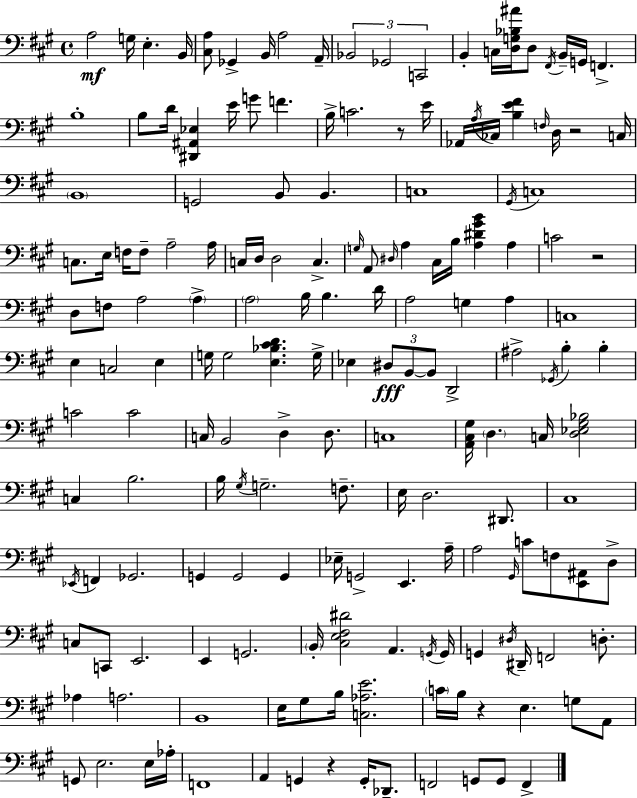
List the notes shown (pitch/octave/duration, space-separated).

A3/h G3/s E3/q. B2/s [C#3,A3]/e Gb2/q B2/s A3/h A2/s 3(Bb2/h Gb2/h C2/h) B2/q C3/s [D3,G3,Bb3,A#4]/s D3/e {F#2/s} B2/s G2/s F2/q. B3/w B3/e D4/s [D#2,A#2,Eb3]/q E4/s G4/e F4/q. B3/s C4/h. R/e E4/s Ab2/s {A3/s} Cb3/s [B3,E4,F#4]/q {F3/s} D3/s R/h C3/s B2/w G2/h B2/e B2/q. C3/w {G#2/s} C3/w C3/e. E3/s F3/s F3/e A3/h A3/s C3/s D3/s D3/h C3/q. {G3/s} A2/e {D#3/s} A3/q C#3/s B3/s [A3,D#4,G#4,B4]/q A3/q C4/h R/h D3/e F3/e A3/h A3/q A3/h B3/s B3/q. D4/s A3/h G3/q A3/q C3/w E3/q C3/h E3/q G3/s G3/h [E3,Bb3,C#4,D4]/q. G3/s Eb3/q 3(D#3/e B2/e B2/e) D2/h A#3/h {Gb2/s} B3/q B3/q C4/h C4/h C3/s B2/h D3/q D3/e. C3/w [A2,C#3,G#3]/s D3/q. C3/s [D3,Eb3,G#3,Bb3]/h C3/q B3/h. B3/s {G#3/s} G3/h. F3/e. E3/s D3/h. D#2/e. C#3/w {Eb2/s} F2/q Gb2/h. G2/q G2/h G2/q Eb3/s G2/h E2/q. A3/s A3/h {G#2/s} C4/e F3/e [E2,A#2]/e D3/e C3/e C2/e E2/h. E2/q G2/h. B2/s [C#3,E3,F#3,D#4]/h A2/q. {G2/s} G2/s G2/q {D#3/s} D#2/s F2/h D3/e. Ab3/q A3/h. B2/w E3/s G#3/e B3/s [C3,Ab3,E4]/h. C4/s B3/s R/q E3/q. G3/e A2/e G2/e E3/h. E3/s Ab3/s F2/w A2/q G2/q R/q G2/s Db2/e. F2/h G2/e G2/e F2/q